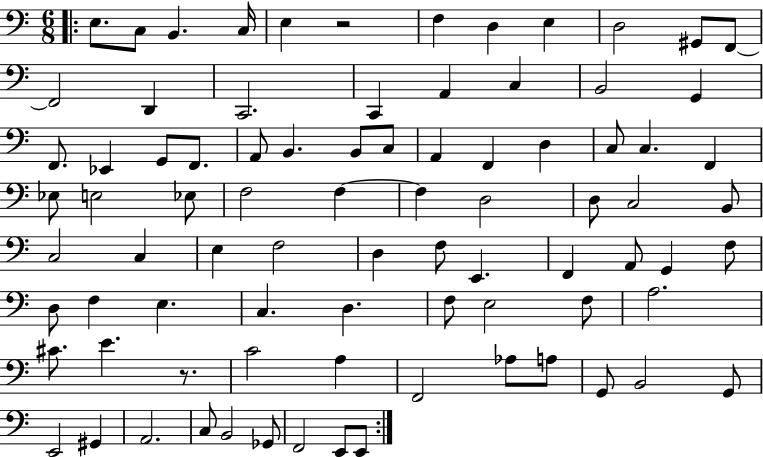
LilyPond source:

{
  \clef bass
  \numericTimeSignature
  \time 6/8
  \key c \major
  \repeat volta 2 { \bar ".|:" e8. c8 b,4. c16 | e4 r2 | f4 d4 e4 | d2 gis,8 f,8~ | \break f,2 d,4 | c,2. | c,4 a,4 c4 | b,2 g,4 | \break f,8. ees,4 g,8 f,8. | a,8 b,4. b,8 c8 | a,4 f,4 d4 | c8 c4. f,4 | \break ees8 e2 ees8 | f2 f4~ | f4 d2 | d8 c2 b,8 | \break c2 c4 | e4 f2 | d4 f8 e,4. | f,4 a,8 g,4 f8 | \break d8 f4 e4. | c4. d4. | f8 e2 f8 | a2. | \break cis'8. e'4. r8. | c'2 a4 | f,2 aes8 a8 | g,8 b,2 g,8 | \break e,2 gis,4 | a,2. | c8 b,2 ges,8 | f,2 e,8 e,8 | \break }
}